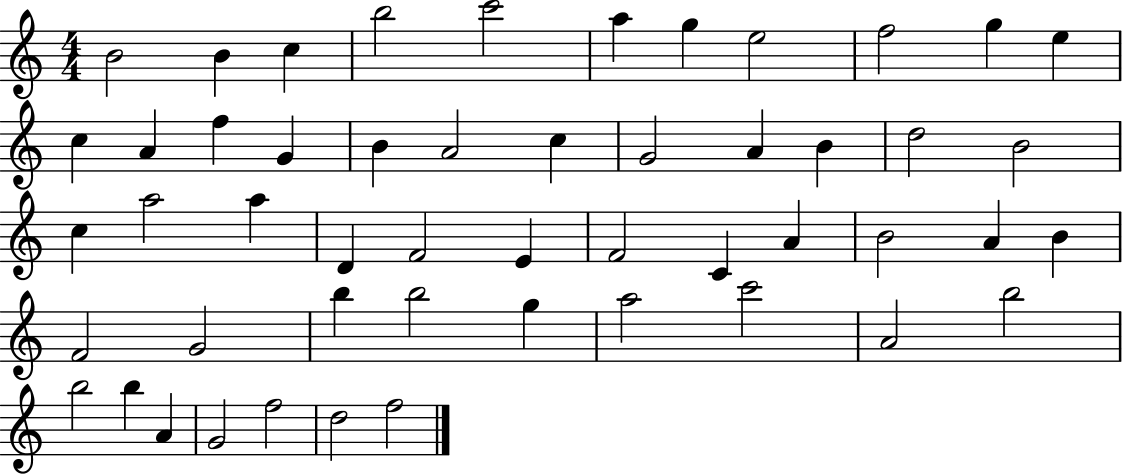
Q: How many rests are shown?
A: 0